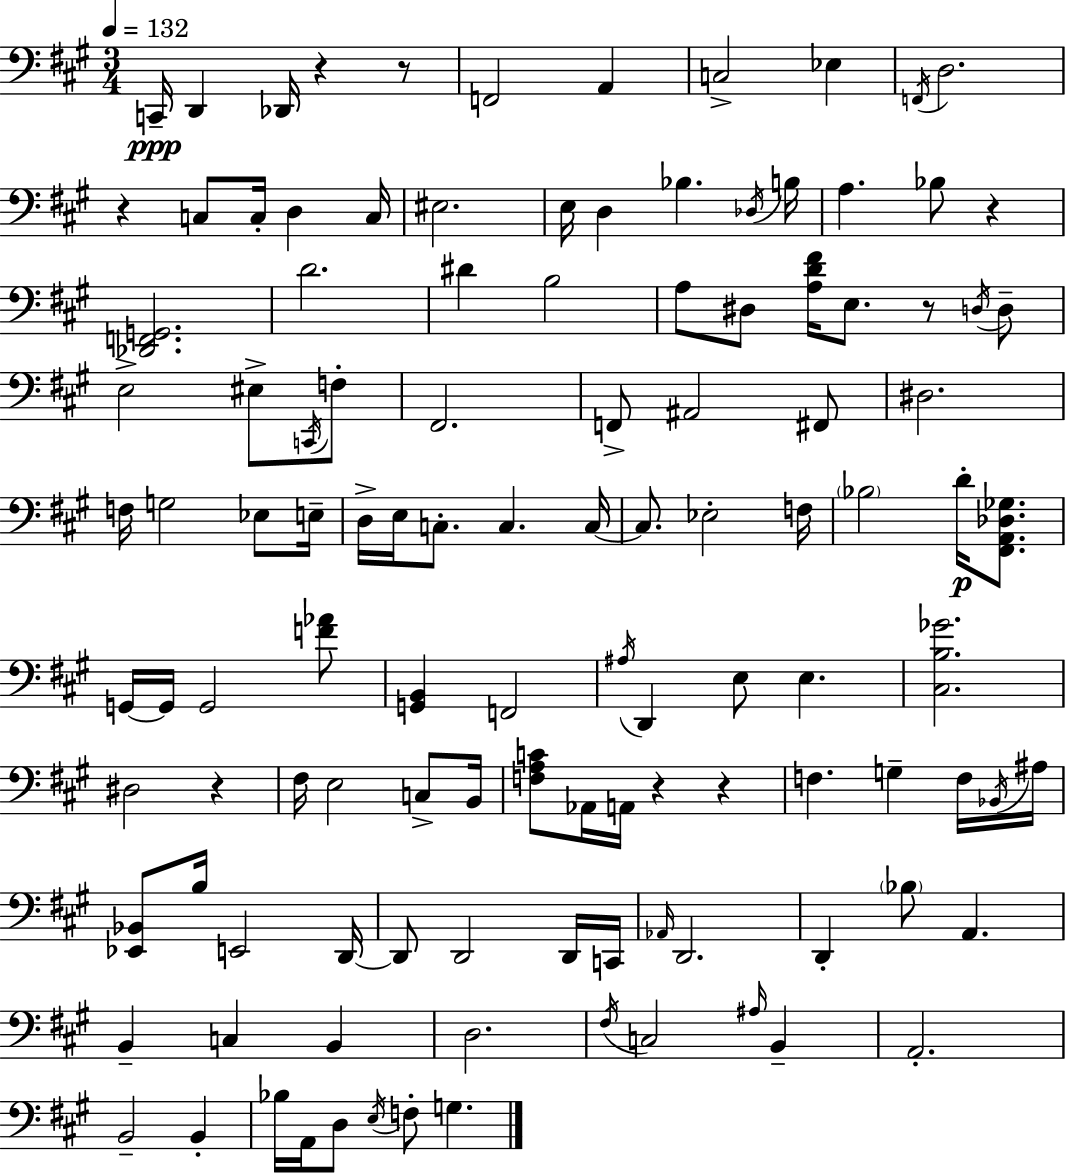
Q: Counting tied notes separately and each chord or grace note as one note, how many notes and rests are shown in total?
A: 117